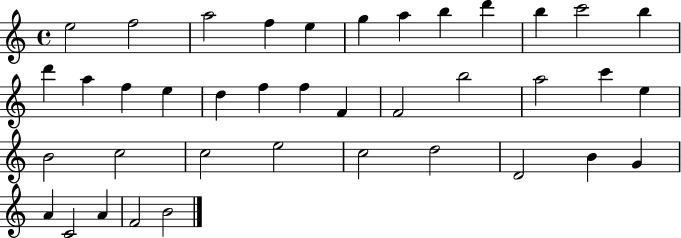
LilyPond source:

{
  \clef treble
  \time 4/4
  \defaultTimeSignature
  \key c \major
  e''2 f''2 | a''2 f''4 e''4 | g''4 a''4 b''4 d'''4 | b''4 c'''2 b''4 | \break d'''4 a''4 f''4 e''4 | d''4 f''4 f''4 f'4 | f'2 b''2 | a''2 c'''4 e''4 | \break b'2 c''2 | c''2 e''2 | c''2 d''2 | d'2 b'4 g'4 | \break a'4 c'2 a'4 | f'2 b'2 | \bar "|."
}